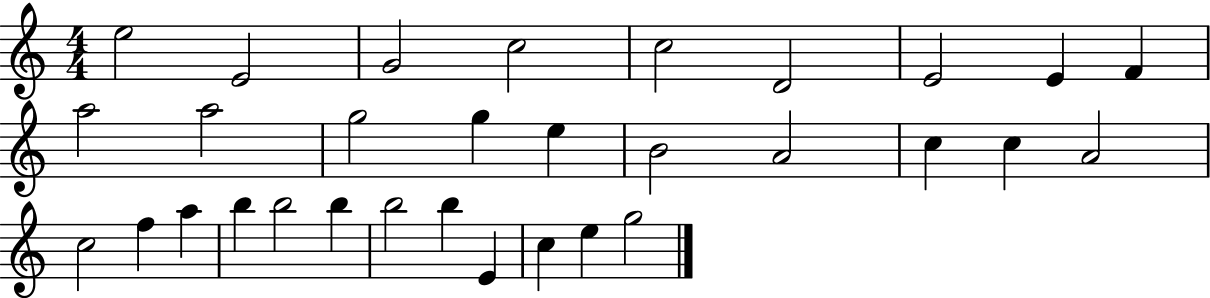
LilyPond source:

{
  \clef treble
  \numericTimeSignature
  \time 4/4
  \key c \major
  e''2 e'2 | g'2 c''2 | c''2 d'2 | e'2 e'4 f'4 | \break a''2 a''2 | g''2 g''4 e''4 | b'2 a'2 | c''4 c''4 a'2 | \break c''2 f''4 a''4 | b''4 b''2 b''4 | b''2 b''4 e'4 | c''4 e''4 g''2 | \break \bar "|."
}